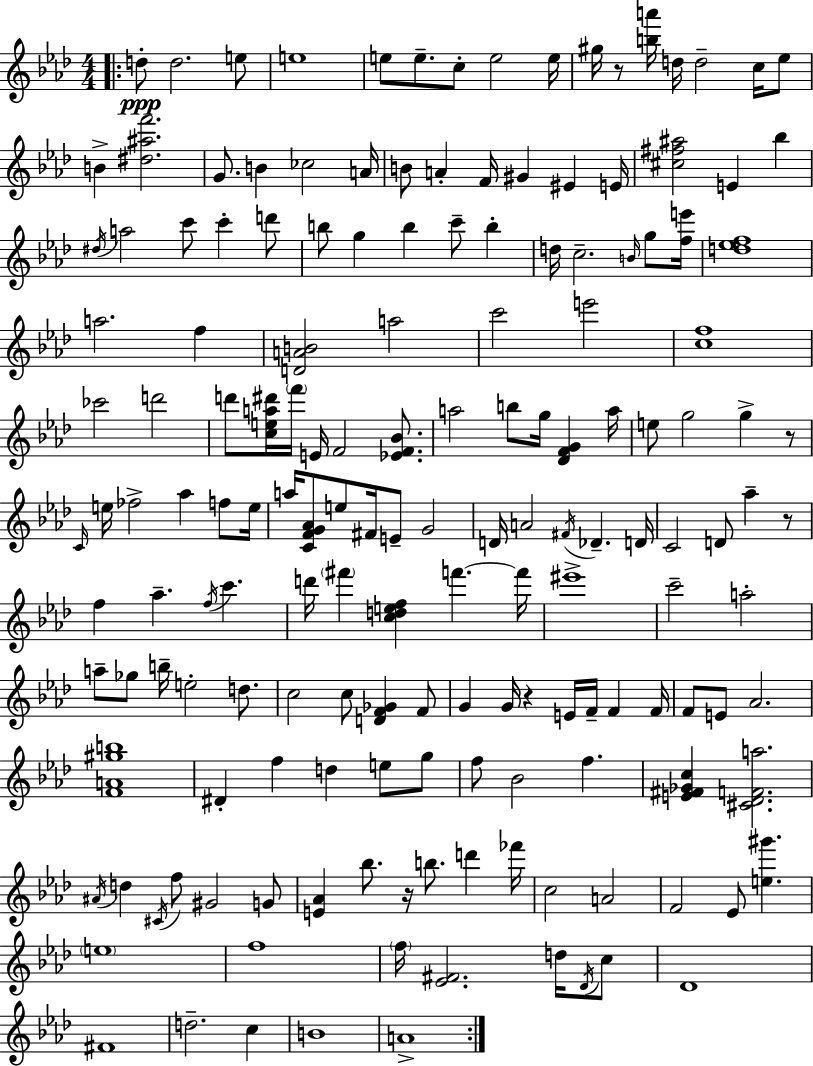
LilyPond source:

{
  \clef treble
  \numericTimeSignature
  \time 4/4
  \key f \minor
  \repeat volta 2 { \bar ".|:" d''8-.\ppp d''2. e''8 | e''1 | e''8 e''8.-- c''8-. e''2 e''16 | gis''16 r8 <b'' a'''>16 d''16 d''2-- c''16 ees''8 | \break b'4-> <dis'' ais'' f'''>2. | g'8. b'4 ces''2 a'16 | b'8 a'4-. f'16 gis'4 eis'4 e'16 | <cis'' fis'' ais''>2 e'4 bes''4 | \break \acciaccatura { dis''16 } a''2 c'''8 c'''4-. d'''8 | b''8 g''4 b''4 c'''8-- b''4-. | d''16 c''2.-- \grace { b'16 } g''8 <f'' e'''>16 | <d'' ees'' f''>1 | \break a''2. f''4 | <d' a' b'>2 a''2 | c'''2 e'''2 | <c'' f''>1 | \break ces'''2 d'''2 | d'''8 <c'' e'' a'' dis'''>16 \parenthesize f'''16 e'16 f'2 <ees' f' bes'>8. | a''2 b''8 g''16 <des' f' g'>4 a''16 | e''8 g''2 g''4-> r8 | \break \grace { c'16 } e''16 fes''2-> aes''4 f''8 e''16 | a''16 <c' f' g' aes'>8 e''8 fis'16 e'8-- g'2 | d'16 a'2 \acciaccatura { fis'16 } des'4.-- d'16 | c'2 d'8 aes''4-- r8 | \break f''4 aes''4.-- \acciaccatura { f''16 } c'''4. | d'''16 \parenthesize fis'''4 <c'' d'' e'' f''>4 f'''4.~ f'''16 | eis'''1-> | c'''2-- a''2-. | \break a''8-- ges''8 b''16-- e''2-. d''8. | c''2 c''8 <d' f' ges'>4 f'8 | g'4 g'16 r4 e'16 f'16-- f'4 f'16 | f'8 e'8 aes'2. | \break <f' a' gis'' b''>1 | dis'4-. f''4 d''4 e''8 g''8 | f''8 bes'2 f''4. | <e' fis' ges' c''>4 <cis' des' f' a''>2. | \break \acciaccatura { ais'16 } d''4 \acciaccatura { cis'16 } f''8 gis'2 g'8 | <e' aes'>4 bes''8. r16 b''8. d'''4 fes'''16 | c''2 a'2 | f'2 ees'8 <e'' gis'''>4. | \break \parenthesize e''1 | f''1 | \parenthesize f''16 <ees' fis'>2. d''16 \acciaccatura { des'16 } c''8 | des'1 | \break fis'1 | d''2.-- c''4 | b'1 | a'1-> | \break }
}